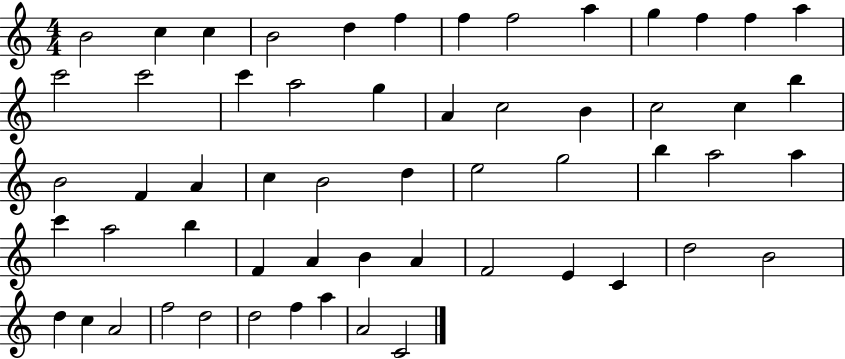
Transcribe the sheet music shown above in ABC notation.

X:1
T:
M:4/4
L:1/8
K:C
B4 c2 c2 | B4 d2 f2 | f2 f4 a2 | g2 f2 f2 a2 |
c'4 c'4 | c'2 a4 g2 | A2 c4 B2 | c4 c2 b2 |
B4 F2 A2 | c2 B4 d2 | e4 g4 | b2 a4 a2 |
c'2 a4 b2 | F2 A2 B2 A2 | F4 E2 C2 | d4 B4 |
d2 c2 A4 | f4 d4 | d4 f2 a2 | A4 C4 |]